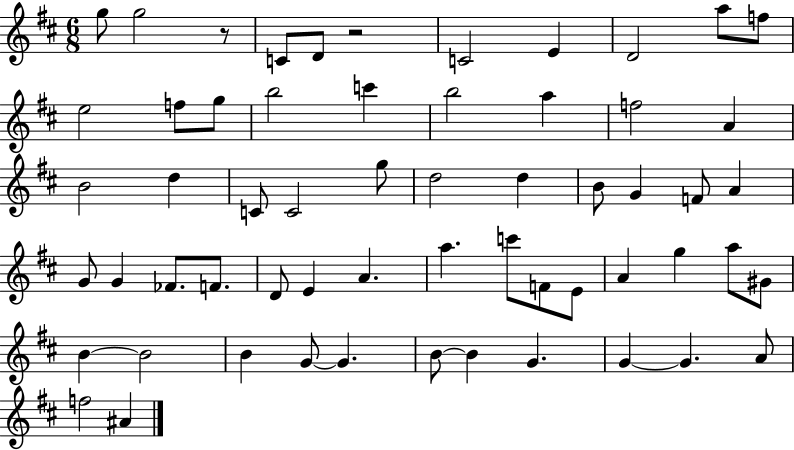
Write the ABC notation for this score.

X:1
T:
M:6/8
L:1/8
K:D
g g4 z | =C D z4 | =C4 E2 | D4 a =f |
e4 =f g | b4 =c'2 | b4 a2 | =f4 A2 |
B4 d2 | =C =C4 g | d4 d2 | B G2 =F A2 |
G G2 _F3/2 =F3/2 | D E2 A3 | a3 =c' =F E | A2 g2 a ^G |
B2- B4 | B2 G- G3 | B- B2 G3 | G2- G3 A |
=f4 ^A2 |]